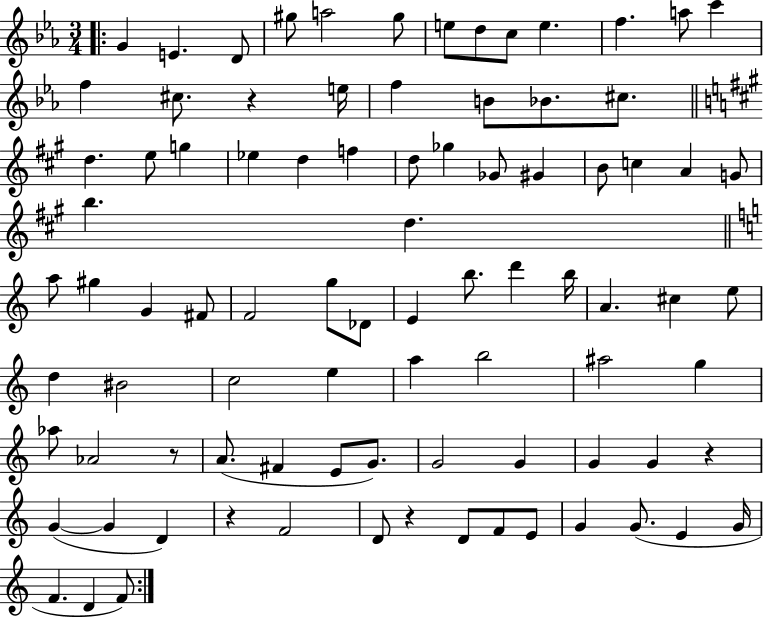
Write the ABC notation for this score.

X:1
T:
M:3/4
L:1/8
K:Eb
|: G2 =E3 D | ^g =a4 ^g | =e d c =e3 | f3 =a c'2 |
f2 ^c3/2 z2 =e/2 | f2 =B _B3/2 ^c3/2 ||
K:A
d3 e =g2 | _e2 d2 =f2 | d _g2 _G ^G2 | B =c2 A2 =G |
b3 d3 ||
K:C
a ^g2 =G2 ^F | F4 g _D | E2 b3/2 d'2 b/2 | A3 ^c2 e |
d2 ^B4 | c4 e2 | a2 b4 | ^a4 g2 |
_a _A4 z | (A3/2 ^F2 E G3/2) | G4 G2 | G2 G2 z2 |
(G2- G2 D2) | z2 F4 | D z2 D F E | G2 (G3/2 E2 G/2 |
F3 D2 F) :|